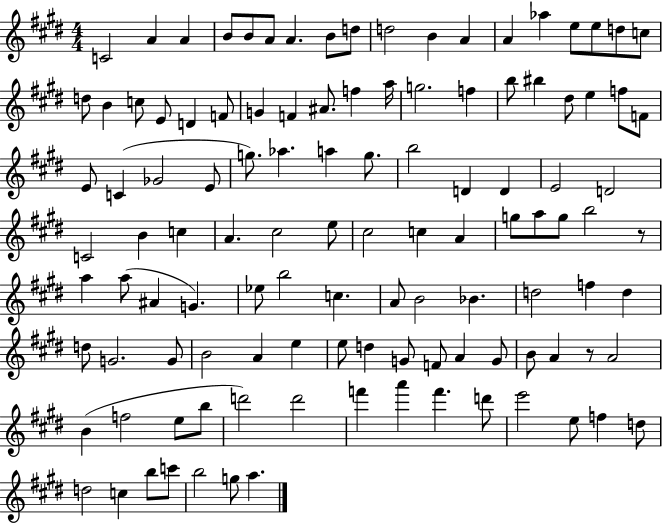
C4/h A4/q A4/q B4/e B4/e A4/e A4/q. B4/e D5/e D5/h B4/q A4/q A4/q Ab5/q E5/e E5/e D5/e C5/e D5/e B4/q C5/e E4/e D4/q F4/e G4/q F4/q A#4/e. F5/q A5/s G5/h. F5/q B5/e B#5/q D#5/e E5/q F5/e F4/e E4/e C4/q Gb4/h E4/e G5/e. Ab5/q. A5/q G5/e. B5/h D4/q D4/q E4/h D4/h C4/h B4/q C5/q A4/q. C#5/h E5/e C#5/h C5/q A4/q G5/e A5/e G5/e B5/h R/e A5/q A5/e A#4/q G4/q. Eb5/e B5/h C5/q. A4/e B4/h Bb4/q. D5/h F5/q D5/q D5/e G4/h. G4/e B4/h A4/q E5/q E5/e D5/q G4/e F4/e A4/q G4/e B4/e A4/q R/e A4/h B4/q F5/h E5/e B5/e D6/h D6/h F6/q A6/q F6/q. D6/e E6/h E5/e F5/q D5/e D5/h C5/q B5/e C6/e B5/h G5/e A5/q.